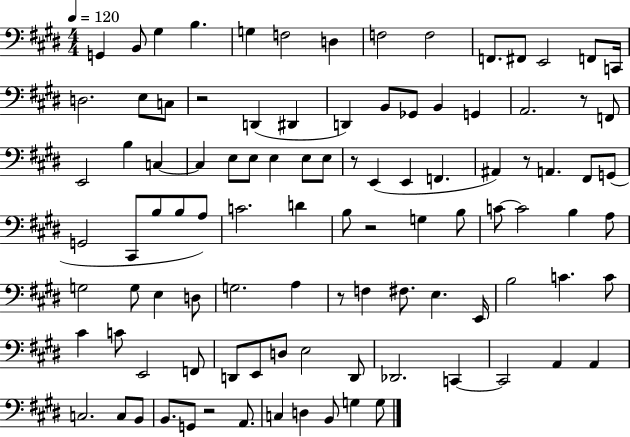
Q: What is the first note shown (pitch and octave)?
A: G2